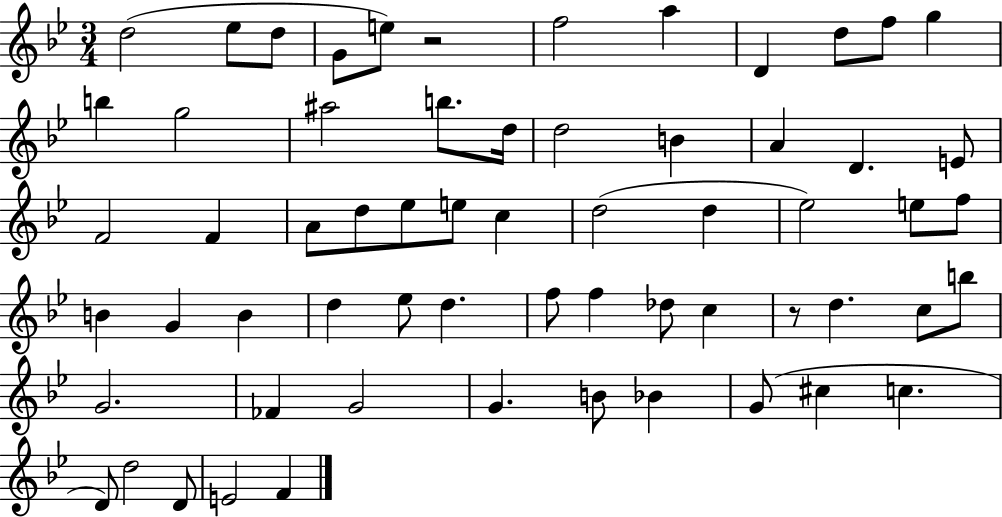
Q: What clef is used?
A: treble